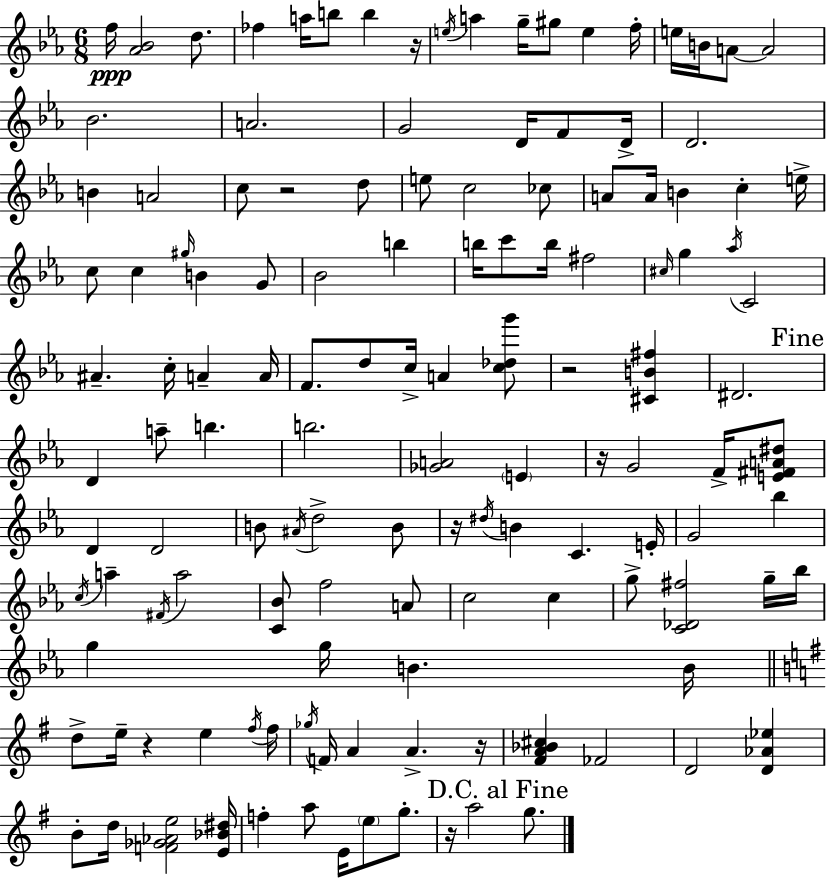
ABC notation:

X:1
T:
M:6/8
L:1/8
K:Eb
!ppp!f/2 [AB]4 d3/2 | _f2 =a/2 =b =b2 z/2 | {/=e/2} =a2 !tenuto!g/2 ^g =e2 .f/2 | =e/2 =B/2 =A- =A4 |
B6 | =A6 | G4 D/2 F !accent!D/2 | D6 |
=B2 =A4 | c z4 d | =e c4 _c | =A =A/2 =B2 .c2 !accent!=e/2 |
c c2 {^g/2} =B2 =G | B4 =b2 | =b/2 c' =b/2 ^f4 | {^c/2} g2 {/a/2} =C4 |
!tenuto!^A3 .c/2 !tenuto!=A2 =A/2 | F3/2 d !accent!c/2 =A2 [c_dg'] | z4 [^C=B^f]2 | ^D6 "^Fine"|
D2 !tenuto!=a =b3 | =b6 | [_G=A]4 =E2 | z/2 G4 !accent!F/2 [=E^F=A^d] |
D2 D4 | =B {/^A/2} !accent!d4 =B | z/2 {/^d/2} =B2 C3 .=E/2 | G4 b2 |
{/c/2} !tenuto!=a2 {/^F/2} =a4 | [CB] f4 =A | c4 c2 | !accent!g [C_D^f]4 !tenuto!g/2 b/2 |
g2 g/2 =B3 =B/2 ||
K:Em
!accent!d !tenuto!e/2 z2 e2 {/f/2} f/2 | {/_g/2} =F/2 A2 !accent!A3 z/2 | [FA_B^c]2 _F4 | D4 [D_A_e]2 |
.B d/2 [=F_G_Ae]4 [E_B^d]/2 | .=f2 a E/2 e .g3/2 | z/2 a4 g3/2 "^D.C. al Fine"|]